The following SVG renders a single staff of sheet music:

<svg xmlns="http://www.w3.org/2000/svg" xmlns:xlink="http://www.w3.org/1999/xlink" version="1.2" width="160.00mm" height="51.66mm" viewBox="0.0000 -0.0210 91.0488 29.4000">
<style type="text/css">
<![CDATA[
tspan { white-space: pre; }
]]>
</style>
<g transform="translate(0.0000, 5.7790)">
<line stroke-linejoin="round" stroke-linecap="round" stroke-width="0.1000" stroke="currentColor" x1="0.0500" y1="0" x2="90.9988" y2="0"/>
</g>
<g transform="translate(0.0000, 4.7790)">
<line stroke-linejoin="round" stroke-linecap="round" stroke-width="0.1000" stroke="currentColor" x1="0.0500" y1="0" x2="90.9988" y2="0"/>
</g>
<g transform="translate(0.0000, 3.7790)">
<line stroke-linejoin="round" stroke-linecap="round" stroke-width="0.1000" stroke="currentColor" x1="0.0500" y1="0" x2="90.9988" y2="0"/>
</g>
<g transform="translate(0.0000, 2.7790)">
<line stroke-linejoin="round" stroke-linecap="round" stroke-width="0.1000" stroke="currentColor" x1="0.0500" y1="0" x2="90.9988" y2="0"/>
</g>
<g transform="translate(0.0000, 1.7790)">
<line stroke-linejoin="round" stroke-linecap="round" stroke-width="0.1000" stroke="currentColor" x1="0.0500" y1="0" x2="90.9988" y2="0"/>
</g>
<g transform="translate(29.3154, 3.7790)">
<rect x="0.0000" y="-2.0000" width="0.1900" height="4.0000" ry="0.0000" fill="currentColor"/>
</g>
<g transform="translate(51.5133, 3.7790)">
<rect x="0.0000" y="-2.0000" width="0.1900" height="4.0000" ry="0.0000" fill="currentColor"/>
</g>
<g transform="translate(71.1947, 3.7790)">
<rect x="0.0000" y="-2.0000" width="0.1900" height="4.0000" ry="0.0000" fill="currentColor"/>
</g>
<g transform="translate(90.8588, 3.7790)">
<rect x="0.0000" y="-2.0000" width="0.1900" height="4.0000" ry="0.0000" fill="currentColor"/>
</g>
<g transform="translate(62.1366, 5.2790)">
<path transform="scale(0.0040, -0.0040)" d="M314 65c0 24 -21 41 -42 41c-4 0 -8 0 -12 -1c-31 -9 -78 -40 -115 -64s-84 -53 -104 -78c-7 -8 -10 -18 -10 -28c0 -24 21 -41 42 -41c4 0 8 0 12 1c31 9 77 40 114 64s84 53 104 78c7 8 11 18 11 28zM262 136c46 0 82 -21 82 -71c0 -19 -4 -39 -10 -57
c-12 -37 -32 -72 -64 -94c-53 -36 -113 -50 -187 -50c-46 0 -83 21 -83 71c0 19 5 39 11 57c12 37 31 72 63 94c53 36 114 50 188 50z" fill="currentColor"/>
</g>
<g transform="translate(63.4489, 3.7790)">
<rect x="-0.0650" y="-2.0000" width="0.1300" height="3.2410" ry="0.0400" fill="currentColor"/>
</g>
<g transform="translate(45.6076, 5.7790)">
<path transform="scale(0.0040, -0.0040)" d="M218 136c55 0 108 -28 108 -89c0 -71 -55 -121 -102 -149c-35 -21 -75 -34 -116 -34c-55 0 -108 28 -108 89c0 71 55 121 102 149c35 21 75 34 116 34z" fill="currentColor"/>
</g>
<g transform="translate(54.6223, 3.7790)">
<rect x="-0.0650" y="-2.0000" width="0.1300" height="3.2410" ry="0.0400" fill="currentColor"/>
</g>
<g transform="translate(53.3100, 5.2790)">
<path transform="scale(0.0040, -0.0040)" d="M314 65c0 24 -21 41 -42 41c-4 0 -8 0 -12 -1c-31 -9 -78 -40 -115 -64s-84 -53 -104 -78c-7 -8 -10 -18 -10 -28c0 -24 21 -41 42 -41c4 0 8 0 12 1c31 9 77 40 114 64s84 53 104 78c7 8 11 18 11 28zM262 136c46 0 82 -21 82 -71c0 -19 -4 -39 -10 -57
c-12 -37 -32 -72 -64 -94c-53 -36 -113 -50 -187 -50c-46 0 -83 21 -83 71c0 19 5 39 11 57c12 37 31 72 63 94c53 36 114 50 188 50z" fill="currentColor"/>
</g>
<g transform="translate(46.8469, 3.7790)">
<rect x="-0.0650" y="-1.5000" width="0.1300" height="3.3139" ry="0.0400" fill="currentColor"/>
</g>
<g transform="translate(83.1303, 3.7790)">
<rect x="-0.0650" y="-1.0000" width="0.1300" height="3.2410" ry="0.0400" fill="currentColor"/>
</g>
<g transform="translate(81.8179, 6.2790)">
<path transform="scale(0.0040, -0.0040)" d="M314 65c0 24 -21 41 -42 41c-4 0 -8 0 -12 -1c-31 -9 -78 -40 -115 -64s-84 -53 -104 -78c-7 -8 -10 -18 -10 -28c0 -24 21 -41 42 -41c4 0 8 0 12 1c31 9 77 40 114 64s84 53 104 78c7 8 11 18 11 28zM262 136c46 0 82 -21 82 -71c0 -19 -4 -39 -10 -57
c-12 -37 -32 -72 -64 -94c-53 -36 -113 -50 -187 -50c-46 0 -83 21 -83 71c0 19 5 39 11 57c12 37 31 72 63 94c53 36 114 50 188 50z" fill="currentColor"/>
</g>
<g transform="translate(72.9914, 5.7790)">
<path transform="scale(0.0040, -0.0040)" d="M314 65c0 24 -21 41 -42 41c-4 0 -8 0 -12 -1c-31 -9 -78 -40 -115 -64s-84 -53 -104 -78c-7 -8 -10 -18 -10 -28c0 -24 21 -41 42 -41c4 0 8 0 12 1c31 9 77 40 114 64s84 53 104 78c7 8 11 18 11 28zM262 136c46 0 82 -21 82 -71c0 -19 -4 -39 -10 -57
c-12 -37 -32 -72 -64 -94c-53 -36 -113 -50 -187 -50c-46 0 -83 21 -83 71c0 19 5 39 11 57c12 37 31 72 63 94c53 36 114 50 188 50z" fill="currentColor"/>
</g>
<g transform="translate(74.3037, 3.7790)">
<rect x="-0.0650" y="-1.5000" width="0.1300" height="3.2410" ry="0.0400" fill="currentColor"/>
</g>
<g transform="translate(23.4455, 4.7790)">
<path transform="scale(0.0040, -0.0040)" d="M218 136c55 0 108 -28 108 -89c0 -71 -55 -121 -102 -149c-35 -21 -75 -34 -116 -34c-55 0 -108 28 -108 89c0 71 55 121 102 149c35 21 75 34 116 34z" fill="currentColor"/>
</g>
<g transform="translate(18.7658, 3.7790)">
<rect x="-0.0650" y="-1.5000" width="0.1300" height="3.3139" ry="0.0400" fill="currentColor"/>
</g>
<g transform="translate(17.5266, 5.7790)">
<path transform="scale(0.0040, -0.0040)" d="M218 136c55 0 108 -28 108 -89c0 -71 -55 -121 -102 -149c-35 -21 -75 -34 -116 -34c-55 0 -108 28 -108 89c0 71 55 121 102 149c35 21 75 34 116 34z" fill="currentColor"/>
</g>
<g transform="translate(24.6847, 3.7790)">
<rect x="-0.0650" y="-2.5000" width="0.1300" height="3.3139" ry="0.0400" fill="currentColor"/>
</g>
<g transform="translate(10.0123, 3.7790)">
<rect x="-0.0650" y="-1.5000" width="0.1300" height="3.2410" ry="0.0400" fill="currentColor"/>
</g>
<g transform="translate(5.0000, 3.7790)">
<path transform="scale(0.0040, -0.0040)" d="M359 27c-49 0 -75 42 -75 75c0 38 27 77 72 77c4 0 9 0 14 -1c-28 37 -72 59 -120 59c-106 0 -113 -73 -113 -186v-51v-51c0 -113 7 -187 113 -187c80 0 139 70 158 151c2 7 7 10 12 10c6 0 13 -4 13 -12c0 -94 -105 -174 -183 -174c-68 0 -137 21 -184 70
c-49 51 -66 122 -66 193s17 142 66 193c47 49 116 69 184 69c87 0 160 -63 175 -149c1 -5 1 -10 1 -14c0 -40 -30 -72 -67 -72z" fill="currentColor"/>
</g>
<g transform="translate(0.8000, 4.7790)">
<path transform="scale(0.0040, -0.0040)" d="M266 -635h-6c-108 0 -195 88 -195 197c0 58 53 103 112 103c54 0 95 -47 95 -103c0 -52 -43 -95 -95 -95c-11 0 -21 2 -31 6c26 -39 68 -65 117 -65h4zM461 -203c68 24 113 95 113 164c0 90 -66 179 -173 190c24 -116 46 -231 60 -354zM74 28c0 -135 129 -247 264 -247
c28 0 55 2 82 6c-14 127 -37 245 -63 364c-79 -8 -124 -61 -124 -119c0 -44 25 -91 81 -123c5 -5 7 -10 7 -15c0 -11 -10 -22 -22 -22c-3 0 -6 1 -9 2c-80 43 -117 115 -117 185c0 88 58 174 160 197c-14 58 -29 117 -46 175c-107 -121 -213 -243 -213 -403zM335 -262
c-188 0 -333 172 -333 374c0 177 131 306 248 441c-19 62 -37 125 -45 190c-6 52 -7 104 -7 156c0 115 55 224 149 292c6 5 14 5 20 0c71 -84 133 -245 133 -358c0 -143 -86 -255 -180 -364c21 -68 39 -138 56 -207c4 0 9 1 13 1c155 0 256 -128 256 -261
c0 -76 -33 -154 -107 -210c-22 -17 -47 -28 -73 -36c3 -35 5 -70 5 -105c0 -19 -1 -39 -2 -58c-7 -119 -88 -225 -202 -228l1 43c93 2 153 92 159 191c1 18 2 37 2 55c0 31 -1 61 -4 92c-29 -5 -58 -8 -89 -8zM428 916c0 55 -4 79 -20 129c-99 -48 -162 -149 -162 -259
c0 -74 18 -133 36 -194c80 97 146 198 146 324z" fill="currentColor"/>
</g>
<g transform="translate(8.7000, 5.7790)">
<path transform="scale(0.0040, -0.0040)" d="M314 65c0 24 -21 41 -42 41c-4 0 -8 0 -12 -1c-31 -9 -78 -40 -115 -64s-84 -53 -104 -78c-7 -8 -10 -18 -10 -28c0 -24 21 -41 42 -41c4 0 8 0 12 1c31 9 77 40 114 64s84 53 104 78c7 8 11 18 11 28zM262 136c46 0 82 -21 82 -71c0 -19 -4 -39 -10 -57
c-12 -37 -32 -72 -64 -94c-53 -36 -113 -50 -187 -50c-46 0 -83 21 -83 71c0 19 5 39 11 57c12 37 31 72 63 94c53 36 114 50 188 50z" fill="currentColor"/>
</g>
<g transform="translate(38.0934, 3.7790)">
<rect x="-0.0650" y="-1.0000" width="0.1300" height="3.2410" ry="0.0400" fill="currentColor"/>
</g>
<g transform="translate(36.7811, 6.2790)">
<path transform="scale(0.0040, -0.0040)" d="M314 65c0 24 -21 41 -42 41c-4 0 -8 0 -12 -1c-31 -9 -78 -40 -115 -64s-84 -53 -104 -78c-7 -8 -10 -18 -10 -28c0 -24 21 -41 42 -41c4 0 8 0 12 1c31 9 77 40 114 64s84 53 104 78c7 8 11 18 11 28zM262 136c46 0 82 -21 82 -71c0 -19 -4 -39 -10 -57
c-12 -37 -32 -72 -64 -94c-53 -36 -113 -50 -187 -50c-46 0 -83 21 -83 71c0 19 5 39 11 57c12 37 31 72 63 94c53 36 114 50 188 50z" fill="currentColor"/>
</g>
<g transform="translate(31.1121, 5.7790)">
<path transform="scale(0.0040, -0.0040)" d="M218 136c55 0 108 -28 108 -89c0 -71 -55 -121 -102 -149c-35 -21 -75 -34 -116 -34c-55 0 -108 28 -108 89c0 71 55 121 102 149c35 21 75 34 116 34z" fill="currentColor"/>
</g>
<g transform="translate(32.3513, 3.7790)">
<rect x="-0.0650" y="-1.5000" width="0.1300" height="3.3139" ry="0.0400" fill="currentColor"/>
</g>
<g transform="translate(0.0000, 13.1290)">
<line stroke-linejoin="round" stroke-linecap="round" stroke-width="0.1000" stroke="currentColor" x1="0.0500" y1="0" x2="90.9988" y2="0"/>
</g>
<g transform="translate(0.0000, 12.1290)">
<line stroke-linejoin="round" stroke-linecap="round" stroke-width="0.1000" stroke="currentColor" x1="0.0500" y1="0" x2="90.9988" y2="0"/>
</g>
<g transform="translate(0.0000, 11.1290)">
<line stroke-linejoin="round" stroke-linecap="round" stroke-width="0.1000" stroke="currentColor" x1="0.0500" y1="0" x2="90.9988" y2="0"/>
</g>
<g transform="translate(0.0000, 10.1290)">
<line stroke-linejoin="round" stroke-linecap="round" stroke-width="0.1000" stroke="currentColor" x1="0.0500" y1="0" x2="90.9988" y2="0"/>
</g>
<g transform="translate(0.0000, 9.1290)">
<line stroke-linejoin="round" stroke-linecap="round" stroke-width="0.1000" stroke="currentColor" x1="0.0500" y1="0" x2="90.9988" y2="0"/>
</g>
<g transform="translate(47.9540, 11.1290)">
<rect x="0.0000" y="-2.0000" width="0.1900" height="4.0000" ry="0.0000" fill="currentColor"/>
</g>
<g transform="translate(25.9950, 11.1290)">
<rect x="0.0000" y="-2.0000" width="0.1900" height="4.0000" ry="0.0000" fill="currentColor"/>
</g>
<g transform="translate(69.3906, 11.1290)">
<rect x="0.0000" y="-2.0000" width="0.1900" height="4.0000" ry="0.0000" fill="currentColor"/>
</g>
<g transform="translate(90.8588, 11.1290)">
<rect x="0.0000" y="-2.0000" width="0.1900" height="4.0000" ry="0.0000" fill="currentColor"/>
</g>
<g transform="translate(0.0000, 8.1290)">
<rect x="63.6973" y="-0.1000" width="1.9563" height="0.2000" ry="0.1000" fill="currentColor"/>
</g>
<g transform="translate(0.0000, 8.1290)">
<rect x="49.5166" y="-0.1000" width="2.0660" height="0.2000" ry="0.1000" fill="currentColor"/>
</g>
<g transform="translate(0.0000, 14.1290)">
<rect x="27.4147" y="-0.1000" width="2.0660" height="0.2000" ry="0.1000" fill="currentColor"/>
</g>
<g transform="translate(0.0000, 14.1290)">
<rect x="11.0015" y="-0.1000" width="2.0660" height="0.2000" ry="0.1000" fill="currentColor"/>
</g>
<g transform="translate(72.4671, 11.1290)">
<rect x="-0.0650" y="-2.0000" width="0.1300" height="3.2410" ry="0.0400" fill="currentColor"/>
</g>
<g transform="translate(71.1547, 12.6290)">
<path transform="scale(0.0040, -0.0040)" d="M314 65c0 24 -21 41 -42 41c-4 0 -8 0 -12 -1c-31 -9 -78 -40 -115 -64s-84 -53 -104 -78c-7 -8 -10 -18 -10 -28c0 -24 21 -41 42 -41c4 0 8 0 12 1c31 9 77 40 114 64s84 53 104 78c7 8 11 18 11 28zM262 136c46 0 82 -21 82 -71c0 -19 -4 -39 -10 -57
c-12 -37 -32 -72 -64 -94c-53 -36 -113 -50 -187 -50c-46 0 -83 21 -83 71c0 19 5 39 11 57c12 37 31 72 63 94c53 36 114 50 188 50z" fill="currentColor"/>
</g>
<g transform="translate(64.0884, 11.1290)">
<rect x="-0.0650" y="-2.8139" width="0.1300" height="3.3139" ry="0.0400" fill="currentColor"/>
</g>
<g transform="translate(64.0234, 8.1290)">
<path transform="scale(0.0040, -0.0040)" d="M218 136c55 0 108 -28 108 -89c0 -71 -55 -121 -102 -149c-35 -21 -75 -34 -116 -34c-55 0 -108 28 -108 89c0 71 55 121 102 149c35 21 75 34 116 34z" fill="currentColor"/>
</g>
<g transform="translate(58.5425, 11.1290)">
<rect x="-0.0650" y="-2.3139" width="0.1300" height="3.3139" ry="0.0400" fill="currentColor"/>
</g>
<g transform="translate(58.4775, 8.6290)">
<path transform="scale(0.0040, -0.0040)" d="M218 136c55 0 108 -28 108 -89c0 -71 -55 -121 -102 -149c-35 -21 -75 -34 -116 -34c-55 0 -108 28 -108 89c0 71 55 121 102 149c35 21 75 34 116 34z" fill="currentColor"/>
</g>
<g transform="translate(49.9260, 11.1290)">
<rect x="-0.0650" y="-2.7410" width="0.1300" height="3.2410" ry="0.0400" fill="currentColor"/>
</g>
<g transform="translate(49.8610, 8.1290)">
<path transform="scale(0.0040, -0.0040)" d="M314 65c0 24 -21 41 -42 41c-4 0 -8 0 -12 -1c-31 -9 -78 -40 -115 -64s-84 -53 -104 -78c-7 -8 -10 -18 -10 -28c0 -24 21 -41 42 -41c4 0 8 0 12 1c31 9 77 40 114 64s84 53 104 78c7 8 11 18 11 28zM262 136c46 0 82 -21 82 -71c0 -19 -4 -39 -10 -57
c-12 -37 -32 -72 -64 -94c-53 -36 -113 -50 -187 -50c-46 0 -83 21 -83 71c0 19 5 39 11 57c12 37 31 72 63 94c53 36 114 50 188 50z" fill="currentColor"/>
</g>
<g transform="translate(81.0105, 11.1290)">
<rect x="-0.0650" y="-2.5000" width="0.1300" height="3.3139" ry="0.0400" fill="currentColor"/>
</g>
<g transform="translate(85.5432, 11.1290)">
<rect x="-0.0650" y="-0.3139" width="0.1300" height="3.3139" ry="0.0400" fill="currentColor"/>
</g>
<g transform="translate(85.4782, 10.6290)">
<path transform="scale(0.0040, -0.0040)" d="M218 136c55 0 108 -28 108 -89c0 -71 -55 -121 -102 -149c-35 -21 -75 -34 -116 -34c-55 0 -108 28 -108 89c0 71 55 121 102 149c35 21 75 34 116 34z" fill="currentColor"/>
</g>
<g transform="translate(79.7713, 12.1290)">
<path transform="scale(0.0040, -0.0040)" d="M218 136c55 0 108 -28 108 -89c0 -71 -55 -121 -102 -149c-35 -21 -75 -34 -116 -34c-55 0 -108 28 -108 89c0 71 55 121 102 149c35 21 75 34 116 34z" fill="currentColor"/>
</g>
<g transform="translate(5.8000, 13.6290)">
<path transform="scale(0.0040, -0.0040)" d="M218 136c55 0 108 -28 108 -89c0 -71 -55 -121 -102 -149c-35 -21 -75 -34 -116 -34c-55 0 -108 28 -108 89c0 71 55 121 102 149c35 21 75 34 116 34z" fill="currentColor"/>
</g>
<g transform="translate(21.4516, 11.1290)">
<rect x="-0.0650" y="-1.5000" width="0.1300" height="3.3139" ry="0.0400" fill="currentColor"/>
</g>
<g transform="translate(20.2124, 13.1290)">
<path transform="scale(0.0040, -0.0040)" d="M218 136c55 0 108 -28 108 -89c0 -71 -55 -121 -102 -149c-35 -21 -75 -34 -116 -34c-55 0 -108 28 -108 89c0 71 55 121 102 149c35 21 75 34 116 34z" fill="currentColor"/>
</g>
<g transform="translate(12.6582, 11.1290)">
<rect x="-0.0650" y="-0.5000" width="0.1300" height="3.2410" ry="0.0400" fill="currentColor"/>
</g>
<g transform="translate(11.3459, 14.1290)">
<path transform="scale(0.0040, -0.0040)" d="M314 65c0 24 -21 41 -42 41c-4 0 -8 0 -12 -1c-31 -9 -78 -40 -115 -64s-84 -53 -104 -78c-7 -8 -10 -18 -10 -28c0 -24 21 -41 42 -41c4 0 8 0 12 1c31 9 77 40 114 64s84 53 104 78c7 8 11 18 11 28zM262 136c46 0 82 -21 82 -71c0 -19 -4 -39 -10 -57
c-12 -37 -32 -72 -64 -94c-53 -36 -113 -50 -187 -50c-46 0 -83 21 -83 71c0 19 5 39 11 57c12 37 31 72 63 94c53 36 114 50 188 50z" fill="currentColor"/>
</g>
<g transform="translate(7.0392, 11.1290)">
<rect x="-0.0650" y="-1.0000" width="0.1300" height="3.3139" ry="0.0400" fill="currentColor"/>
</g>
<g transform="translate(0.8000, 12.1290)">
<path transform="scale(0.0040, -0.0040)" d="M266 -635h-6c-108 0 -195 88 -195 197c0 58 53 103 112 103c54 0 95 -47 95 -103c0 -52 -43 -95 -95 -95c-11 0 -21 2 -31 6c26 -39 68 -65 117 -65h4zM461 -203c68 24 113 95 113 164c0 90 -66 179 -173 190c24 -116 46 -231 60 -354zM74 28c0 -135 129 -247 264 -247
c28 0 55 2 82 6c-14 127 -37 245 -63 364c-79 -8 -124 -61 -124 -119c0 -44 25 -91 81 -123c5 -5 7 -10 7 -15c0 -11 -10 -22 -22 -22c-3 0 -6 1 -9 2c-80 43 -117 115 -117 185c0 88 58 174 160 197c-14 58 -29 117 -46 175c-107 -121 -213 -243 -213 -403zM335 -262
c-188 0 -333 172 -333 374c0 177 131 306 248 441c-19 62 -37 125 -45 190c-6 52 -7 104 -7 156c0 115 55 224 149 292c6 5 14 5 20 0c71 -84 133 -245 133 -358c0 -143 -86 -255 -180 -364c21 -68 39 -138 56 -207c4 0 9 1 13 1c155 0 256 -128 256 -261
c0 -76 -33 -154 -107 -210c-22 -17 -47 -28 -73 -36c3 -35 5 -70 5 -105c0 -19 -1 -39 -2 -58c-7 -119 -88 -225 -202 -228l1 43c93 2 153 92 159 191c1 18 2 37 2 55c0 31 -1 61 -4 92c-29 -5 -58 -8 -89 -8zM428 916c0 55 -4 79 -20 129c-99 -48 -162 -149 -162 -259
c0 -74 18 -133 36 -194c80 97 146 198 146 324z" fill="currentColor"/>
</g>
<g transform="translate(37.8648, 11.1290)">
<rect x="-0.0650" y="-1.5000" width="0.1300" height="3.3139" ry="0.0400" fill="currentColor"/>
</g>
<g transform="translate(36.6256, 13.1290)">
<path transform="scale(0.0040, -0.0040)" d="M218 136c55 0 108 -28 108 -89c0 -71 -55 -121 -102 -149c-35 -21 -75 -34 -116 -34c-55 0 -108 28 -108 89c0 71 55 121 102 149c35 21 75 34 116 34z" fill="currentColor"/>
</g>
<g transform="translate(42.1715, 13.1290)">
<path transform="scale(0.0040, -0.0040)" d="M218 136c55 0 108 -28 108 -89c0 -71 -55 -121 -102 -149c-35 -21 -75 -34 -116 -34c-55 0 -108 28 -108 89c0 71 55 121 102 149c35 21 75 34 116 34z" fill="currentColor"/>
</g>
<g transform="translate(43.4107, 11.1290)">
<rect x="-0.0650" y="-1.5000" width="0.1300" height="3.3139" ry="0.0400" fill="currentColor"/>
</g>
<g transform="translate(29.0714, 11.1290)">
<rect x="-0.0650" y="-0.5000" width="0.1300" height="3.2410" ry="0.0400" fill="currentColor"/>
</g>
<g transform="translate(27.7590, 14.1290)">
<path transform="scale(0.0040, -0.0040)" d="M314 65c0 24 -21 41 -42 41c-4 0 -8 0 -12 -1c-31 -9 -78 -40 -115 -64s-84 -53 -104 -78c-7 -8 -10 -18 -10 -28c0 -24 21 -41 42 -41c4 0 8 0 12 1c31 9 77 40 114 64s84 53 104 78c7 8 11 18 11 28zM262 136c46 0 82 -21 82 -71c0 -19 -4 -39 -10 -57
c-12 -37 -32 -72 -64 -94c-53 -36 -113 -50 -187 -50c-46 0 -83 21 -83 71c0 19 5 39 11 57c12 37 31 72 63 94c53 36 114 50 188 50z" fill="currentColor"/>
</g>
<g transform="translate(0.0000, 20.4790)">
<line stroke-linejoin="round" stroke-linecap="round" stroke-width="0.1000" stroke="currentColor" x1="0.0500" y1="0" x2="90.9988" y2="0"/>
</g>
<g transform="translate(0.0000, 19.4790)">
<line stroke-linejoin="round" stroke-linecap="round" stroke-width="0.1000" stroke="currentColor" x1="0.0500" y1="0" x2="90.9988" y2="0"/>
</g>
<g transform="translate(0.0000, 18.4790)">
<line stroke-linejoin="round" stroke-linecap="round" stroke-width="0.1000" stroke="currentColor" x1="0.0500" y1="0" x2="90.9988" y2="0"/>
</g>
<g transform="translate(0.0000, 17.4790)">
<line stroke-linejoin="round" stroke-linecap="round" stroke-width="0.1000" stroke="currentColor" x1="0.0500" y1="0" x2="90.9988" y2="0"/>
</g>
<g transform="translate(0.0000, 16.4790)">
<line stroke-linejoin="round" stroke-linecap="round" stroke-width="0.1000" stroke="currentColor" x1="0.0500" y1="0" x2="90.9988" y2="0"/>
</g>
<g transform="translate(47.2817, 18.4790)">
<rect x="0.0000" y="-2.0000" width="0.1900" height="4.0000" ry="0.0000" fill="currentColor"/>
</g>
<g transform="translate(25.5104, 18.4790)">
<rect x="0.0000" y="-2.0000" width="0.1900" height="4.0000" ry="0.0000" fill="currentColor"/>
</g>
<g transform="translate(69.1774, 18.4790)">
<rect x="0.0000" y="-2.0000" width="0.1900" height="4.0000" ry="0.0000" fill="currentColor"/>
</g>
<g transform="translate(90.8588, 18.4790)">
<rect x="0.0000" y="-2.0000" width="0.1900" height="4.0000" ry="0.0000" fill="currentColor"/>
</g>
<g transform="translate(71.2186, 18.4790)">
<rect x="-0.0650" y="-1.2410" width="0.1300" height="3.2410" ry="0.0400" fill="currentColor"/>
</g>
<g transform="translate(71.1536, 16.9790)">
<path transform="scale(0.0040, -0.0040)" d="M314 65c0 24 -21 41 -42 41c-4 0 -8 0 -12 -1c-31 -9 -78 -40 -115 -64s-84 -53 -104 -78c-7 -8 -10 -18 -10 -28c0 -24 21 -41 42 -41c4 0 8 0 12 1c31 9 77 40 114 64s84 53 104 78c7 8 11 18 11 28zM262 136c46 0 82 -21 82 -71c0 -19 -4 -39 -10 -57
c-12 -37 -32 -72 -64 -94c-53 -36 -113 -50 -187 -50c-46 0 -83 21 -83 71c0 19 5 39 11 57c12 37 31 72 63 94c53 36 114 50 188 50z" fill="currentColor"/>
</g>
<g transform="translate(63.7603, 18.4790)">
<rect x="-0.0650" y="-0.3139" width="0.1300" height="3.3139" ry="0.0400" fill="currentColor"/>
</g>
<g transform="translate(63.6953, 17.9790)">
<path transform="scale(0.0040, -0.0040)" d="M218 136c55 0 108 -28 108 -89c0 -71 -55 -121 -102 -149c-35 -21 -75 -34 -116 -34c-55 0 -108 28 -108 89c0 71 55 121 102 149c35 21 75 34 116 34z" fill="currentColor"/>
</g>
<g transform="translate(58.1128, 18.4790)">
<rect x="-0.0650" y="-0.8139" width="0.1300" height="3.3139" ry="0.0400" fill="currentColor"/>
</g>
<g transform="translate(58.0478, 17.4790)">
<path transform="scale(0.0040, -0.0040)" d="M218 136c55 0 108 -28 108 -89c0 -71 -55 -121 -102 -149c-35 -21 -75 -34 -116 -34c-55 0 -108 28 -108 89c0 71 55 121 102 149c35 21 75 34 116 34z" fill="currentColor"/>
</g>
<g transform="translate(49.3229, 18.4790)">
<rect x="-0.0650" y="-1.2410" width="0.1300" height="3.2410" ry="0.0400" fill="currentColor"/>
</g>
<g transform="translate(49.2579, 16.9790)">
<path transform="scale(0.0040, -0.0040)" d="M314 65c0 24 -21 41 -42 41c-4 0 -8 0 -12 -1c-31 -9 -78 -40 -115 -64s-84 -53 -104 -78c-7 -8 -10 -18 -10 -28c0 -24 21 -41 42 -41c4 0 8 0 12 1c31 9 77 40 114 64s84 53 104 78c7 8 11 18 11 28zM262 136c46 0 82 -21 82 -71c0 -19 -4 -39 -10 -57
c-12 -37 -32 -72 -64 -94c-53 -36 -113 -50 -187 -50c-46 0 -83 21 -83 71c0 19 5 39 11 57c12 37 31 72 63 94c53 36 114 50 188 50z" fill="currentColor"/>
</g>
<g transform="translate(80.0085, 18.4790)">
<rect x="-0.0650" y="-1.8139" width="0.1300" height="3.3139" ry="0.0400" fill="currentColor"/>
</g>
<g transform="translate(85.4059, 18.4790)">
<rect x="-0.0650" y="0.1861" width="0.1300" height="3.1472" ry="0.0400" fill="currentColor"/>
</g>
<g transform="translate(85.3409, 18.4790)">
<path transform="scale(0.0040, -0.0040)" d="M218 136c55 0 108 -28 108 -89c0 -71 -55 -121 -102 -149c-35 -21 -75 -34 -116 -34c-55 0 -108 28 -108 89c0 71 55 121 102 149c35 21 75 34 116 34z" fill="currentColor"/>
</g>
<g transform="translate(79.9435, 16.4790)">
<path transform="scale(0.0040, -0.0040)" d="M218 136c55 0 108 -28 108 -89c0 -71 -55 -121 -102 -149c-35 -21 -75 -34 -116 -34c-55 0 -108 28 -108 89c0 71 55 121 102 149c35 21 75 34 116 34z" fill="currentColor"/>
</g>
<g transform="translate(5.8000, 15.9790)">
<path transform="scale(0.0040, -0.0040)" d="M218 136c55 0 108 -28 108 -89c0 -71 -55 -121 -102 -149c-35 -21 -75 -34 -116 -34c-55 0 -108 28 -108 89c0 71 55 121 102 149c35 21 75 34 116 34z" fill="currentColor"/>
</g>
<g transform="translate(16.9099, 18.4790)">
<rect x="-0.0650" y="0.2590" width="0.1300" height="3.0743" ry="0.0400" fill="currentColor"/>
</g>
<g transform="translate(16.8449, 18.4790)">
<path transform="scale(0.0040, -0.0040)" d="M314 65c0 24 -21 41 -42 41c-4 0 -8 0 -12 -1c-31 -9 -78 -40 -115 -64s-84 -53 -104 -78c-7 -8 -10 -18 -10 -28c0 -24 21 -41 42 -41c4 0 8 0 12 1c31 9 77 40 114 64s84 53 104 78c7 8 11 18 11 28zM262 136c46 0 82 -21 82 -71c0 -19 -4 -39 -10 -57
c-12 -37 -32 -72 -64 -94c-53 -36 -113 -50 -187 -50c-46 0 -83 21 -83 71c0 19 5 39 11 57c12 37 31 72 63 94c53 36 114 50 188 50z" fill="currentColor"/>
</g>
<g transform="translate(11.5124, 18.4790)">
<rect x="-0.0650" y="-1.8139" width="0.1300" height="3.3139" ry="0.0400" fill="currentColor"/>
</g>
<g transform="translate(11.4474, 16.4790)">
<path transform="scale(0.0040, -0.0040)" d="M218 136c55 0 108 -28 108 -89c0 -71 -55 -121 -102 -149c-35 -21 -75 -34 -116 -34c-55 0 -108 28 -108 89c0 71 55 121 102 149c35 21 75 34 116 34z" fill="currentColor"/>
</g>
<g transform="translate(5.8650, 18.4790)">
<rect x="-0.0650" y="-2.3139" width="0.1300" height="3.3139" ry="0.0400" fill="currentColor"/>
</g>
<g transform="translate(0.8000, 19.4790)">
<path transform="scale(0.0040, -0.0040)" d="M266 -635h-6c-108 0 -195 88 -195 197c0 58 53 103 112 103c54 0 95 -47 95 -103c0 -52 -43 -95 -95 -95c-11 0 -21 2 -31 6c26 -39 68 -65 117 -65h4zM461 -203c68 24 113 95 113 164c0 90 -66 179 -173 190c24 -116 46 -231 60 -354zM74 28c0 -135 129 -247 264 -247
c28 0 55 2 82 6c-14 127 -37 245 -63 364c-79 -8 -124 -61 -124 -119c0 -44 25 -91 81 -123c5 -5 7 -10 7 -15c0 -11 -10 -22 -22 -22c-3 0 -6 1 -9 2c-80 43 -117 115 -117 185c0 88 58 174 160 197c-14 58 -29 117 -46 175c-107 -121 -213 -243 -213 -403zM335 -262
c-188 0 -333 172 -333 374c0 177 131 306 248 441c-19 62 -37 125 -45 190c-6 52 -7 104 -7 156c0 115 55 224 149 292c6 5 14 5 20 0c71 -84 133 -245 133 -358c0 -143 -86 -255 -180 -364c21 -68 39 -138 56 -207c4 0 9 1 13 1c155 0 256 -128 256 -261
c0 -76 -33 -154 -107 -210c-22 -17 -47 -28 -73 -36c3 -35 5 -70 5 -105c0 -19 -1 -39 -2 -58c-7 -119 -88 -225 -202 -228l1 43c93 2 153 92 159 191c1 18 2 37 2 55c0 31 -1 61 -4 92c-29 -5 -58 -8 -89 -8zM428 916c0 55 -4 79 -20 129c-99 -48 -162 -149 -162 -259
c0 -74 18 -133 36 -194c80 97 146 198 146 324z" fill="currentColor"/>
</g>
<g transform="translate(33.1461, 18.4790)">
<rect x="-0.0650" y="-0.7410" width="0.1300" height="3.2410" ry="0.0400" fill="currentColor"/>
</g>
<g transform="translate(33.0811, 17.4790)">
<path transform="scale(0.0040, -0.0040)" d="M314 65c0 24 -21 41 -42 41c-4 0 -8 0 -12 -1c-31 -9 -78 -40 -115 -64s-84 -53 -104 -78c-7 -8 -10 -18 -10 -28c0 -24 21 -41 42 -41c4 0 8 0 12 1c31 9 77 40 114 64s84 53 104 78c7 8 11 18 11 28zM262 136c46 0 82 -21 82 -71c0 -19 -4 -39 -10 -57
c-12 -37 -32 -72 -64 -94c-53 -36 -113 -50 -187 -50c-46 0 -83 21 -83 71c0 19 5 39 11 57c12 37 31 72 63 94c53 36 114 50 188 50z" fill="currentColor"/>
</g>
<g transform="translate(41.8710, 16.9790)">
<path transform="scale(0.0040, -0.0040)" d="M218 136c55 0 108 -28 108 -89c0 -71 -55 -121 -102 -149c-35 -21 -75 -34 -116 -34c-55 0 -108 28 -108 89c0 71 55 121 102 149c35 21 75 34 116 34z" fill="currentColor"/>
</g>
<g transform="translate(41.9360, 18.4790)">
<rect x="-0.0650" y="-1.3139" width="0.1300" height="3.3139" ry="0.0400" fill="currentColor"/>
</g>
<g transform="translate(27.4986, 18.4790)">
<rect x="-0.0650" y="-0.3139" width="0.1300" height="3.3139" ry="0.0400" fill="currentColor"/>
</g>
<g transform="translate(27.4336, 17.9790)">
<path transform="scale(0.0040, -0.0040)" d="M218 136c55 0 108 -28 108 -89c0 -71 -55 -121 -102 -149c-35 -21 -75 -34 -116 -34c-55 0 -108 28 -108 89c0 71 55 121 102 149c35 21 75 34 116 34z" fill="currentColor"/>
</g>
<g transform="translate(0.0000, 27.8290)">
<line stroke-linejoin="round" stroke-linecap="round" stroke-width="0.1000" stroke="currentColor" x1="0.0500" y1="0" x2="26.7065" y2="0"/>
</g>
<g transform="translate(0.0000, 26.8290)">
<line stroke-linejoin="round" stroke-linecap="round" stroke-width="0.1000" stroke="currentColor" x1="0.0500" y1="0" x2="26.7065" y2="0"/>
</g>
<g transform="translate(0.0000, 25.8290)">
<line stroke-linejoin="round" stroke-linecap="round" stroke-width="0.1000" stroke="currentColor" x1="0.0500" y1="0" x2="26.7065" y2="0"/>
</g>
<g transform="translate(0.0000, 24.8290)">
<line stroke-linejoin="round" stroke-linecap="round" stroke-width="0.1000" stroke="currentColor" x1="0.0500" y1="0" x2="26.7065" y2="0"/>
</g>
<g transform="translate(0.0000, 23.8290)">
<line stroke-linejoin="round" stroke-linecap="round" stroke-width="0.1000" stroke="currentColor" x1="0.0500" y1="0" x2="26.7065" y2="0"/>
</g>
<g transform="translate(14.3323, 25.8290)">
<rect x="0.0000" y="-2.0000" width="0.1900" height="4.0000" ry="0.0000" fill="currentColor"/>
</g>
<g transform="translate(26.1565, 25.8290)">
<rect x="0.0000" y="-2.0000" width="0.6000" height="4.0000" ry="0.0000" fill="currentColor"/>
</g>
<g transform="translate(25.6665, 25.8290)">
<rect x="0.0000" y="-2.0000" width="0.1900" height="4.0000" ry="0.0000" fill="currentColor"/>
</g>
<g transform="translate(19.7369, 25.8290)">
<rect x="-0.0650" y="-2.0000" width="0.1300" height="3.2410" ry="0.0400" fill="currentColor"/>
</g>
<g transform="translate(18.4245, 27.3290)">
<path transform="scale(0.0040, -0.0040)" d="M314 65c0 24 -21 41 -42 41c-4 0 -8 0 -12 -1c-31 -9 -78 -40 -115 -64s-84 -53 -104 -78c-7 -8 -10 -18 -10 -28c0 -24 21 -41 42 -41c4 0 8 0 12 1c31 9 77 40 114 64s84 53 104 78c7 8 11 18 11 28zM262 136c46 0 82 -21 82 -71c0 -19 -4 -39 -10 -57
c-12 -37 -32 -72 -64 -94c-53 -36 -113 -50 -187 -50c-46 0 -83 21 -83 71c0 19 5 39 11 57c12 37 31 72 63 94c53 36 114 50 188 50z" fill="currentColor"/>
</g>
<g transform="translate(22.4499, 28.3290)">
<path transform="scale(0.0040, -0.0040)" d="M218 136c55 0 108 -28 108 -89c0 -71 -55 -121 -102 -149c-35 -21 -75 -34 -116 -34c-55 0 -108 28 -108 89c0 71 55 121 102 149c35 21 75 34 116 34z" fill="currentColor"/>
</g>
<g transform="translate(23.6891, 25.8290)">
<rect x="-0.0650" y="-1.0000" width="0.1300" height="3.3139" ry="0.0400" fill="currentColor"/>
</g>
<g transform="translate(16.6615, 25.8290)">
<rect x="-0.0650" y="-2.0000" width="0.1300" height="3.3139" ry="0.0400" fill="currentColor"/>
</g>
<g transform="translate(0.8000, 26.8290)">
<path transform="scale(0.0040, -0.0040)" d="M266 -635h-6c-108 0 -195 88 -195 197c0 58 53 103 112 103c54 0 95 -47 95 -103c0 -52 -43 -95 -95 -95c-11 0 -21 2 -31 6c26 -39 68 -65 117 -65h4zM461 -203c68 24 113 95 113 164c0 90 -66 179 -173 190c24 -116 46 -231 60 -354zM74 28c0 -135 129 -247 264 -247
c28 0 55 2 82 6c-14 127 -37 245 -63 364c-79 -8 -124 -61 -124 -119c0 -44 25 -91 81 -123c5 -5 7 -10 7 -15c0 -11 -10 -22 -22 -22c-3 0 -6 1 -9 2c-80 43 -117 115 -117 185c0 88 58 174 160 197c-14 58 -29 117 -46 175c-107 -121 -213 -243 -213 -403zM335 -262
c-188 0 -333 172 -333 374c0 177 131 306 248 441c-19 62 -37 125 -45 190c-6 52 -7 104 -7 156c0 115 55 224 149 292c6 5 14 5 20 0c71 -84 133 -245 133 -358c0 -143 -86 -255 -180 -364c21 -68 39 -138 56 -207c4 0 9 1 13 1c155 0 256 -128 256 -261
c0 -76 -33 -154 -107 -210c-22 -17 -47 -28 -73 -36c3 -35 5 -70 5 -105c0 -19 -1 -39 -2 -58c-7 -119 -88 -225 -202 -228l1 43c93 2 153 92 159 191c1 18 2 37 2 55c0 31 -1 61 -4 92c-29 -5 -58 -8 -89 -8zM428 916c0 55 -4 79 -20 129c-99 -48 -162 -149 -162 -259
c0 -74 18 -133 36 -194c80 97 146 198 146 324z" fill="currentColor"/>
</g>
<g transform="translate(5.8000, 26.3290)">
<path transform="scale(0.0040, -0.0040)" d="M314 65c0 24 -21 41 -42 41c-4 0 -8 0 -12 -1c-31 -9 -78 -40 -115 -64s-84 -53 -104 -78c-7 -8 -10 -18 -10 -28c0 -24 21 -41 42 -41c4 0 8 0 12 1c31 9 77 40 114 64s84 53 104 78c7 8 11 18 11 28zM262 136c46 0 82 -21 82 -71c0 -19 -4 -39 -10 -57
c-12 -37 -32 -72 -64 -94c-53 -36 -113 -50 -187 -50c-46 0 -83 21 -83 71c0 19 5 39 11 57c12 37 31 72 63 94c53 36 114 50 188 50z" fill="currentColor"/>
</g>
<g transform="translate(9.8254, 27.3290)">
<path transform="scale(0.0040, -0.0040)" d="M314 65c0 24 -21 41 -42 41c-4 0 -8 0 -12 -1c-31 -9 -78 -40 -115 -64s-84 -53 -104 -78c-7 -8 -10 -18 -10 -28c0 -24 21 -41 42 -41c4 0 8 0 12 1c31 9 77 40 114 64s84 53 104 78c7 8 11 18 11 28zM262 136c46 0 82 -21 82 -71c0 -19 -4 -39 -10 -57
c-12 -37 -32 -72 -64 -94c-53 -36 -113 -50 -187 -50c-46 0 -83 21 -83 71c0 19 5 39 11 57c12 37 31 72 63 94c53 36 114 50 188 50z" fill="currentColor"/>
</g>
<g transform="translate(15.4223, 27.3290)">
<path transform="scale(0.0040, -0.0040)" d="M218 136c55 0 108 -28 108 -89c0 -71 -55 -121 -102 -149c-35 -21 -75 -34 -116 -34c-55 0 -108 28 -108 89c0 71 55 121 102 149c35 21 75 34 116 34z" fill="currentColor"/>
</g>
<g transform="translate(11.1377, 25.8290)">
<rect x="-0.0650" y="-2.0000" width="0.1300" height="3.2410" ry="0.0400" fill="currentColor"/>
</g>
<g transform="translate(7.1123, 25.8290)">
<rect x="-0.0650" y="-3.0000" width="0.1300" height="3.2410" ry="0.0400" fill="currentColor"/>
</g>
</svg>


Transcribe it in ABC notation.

X:1
T:
M:C
L:1/8
K:C
E4 E2 G2 | E2 D4 E2 | F4 F4 | E4 D4 |
D2 C4 E2 | C4 E2 E2 | a4 g2 a2 | F4 G2 c2 |
g2 f2 B4 | c2 d4 e2 | e4 d2 c2 | e4 f2 B2 |
A4 F4 | F2 F4 D2 |]